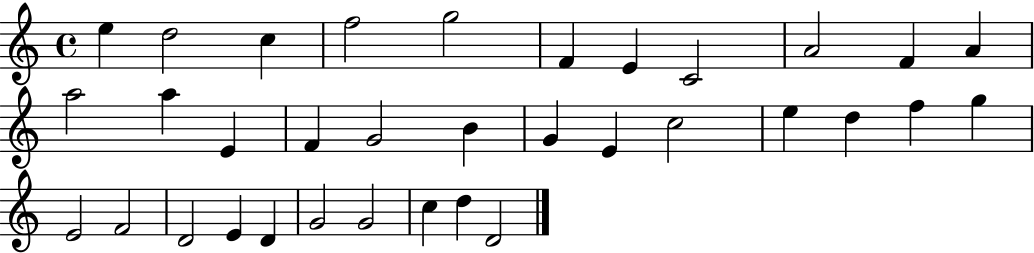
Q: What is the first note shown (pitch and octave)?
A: E5